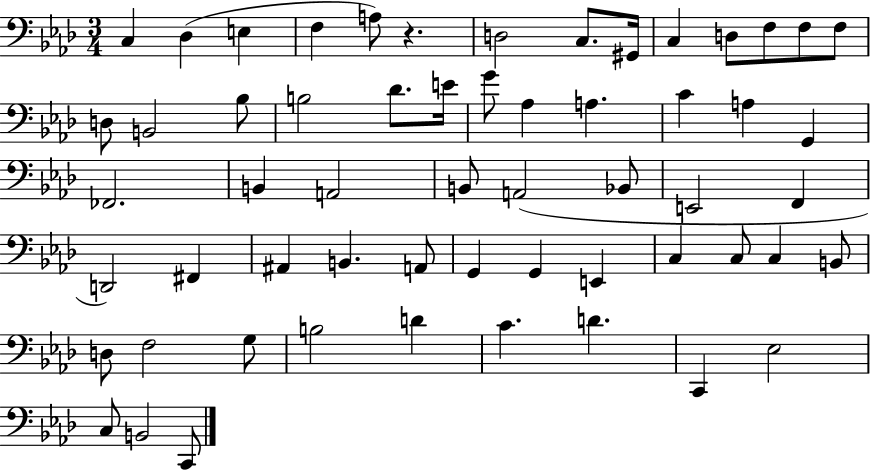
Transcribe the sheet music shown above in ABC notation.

X:1
T:
M:3/4
L:1/8
K:Ab clef=bass
C,2 (D,2 =E,2 | F,2 =A,) z3 | =D,4 C,3/2 ^G,,/2 | C,2 =D, F, F, F, |
=D, =B,,4 _B, | =B,4 D3/2 =E/2 | G A,2 =A,3 | C2 =A,2 G,,2 |
_F,,6 | =B,,2 =A,,4 | =B,, (=A,,4 _B,, | =E,,4 F,,2 |
=D,,4) ^F,,2 | ^A,,2 =B,,3 =A,, | G,,2 G,,2 =E,,2 | C,2 C, C,2 =B,, |
=D, F,4 G, | =B,4 =D2 | C3 =D3 | C,,2 E,4 |
C, =B,,4 C,, |]